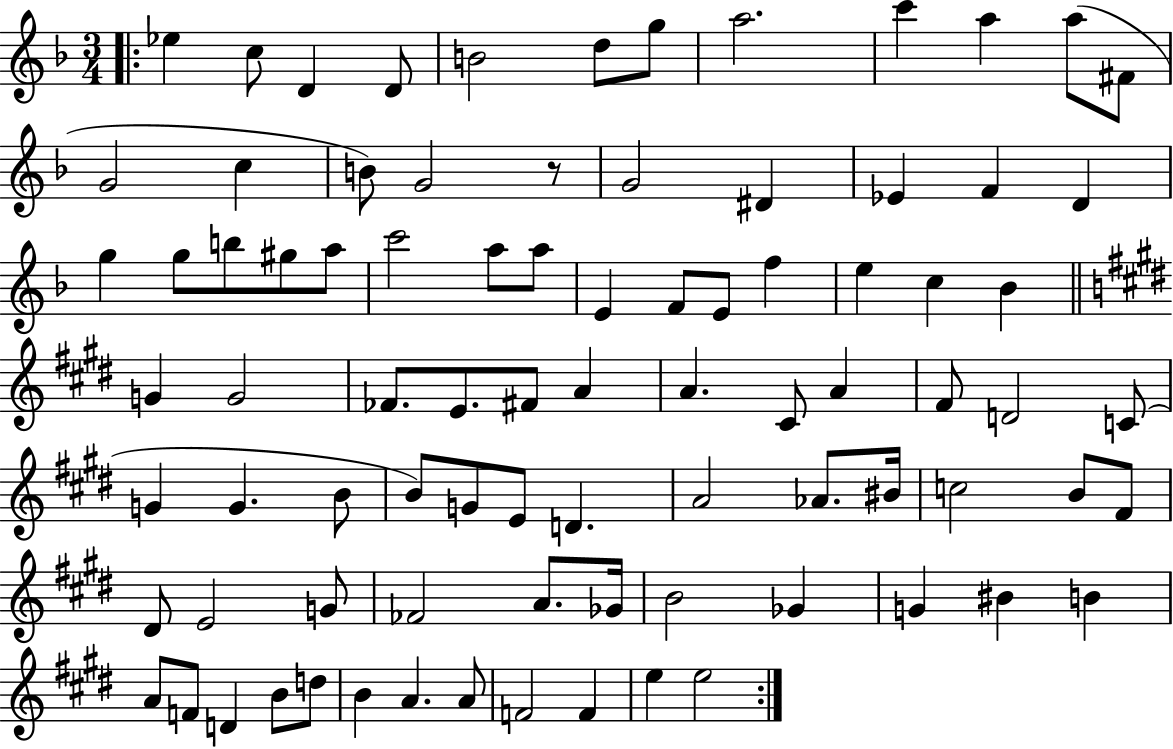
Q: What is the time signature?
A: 3/4